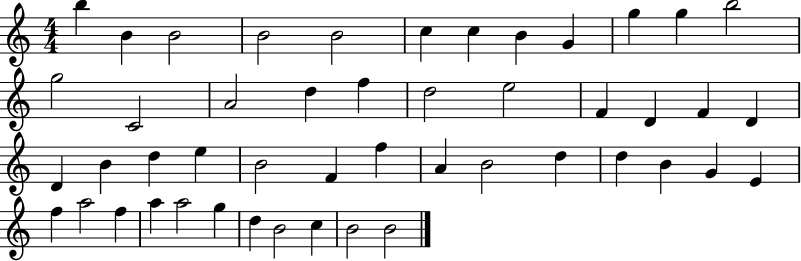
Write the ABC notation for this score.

X:1
T:
M:4/4
L:1/8
K:C
b2 B2 B4 | B4 B4 | c2 c2 B2 G2 | g2 g2 b4 |
g4 C4 | A4 d2 f2 | d4 e4 | F2 D2 F2 D2 |
D2 B2 d2 e2 | B4 F2 f2 | A2 B4 d2 | d2 B2 G2 E2 |
f2 a4 f2 | a2 a4 g2 | d2 B4 c2 | B4 B4 |]